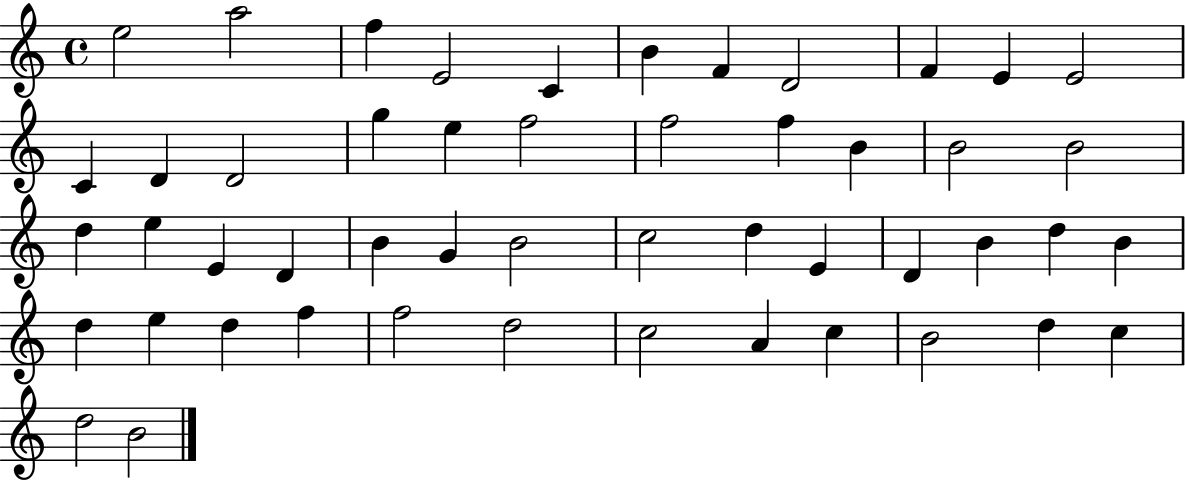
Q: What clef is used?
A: treble